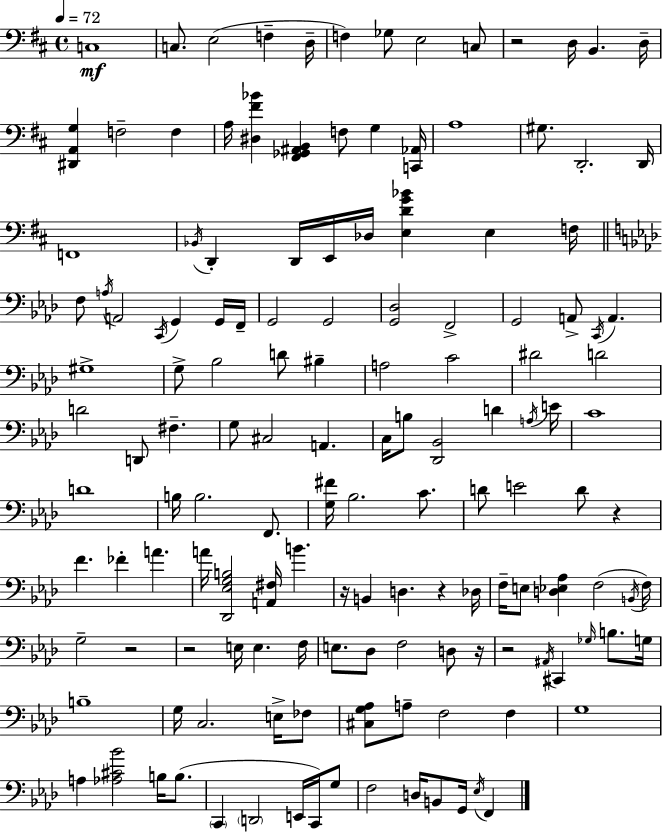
C3/w C3/e. E3/h F3/q D3/s F3/q Gb3/e E3/h C3/e R/h D3/s B2/q. D3/s [D#2,A2,G3]/q F3/h F3/q A3/s [D#3,F#4,Bb4]/q [F#2,Gb2,A#2,B2]/q F3/e G3/q [C2,Ab2]/s A3/w G#3/e. D2/h. D2/s F2/w {Bb2/s} D2/q D2/s E2/s Db3/s [E3,D4,G4,Bb4]/q E3/q F3/s F3/e {A3/s} A2/h {C2/s} G2/q G2/s F2/s G2/h G2/h [G2,Db3]/h F2/h G2/h A2/e {C2/s} A2/q. G#3/w G3/e Bb3/h D4/e B#3/q A3/h C4/h D#4/h D4/h D4/h D2/e F#3/q. G3/e C#3/h A2/q. C3/s B3/e [Db2,Bb2]/h D4/q {A3/s} E4/s C4/w D4/w B3/s B3/h. F2/e. [G3,F#4]/s Bb3/h. C4/e. D4/e E4/h D4/e R/q F4/q. Fb4/q A4/q. A4/s [Db2,Eb3,G3,B3]/h [A2,F#3]/s B4/q. R/s B2/q D3/q. R/q Db3/s F3/s E3/e [D3,Eb3,Ab3]/q F3/h {B2/s} F3/s G3/h R/h R/h E3/s E3/q. F3/s E3/e. Db3/e F3/h D3/e R/s R/h {A#2/s} C#2/q {Gb3/s} B3/e. G3/s B3/w G3/s C3/h. E3/s Fb3/e [C#3,G3,Ab3]/e A3/e F3/h F3/q G3/w A3/q [Ab3,C#4,Bb4]/h B3/s B3/e. C2/q D2/h E2/s C2/s G3/e F3/h D3/s B2/e G2/s {Eb3/s} F2/q